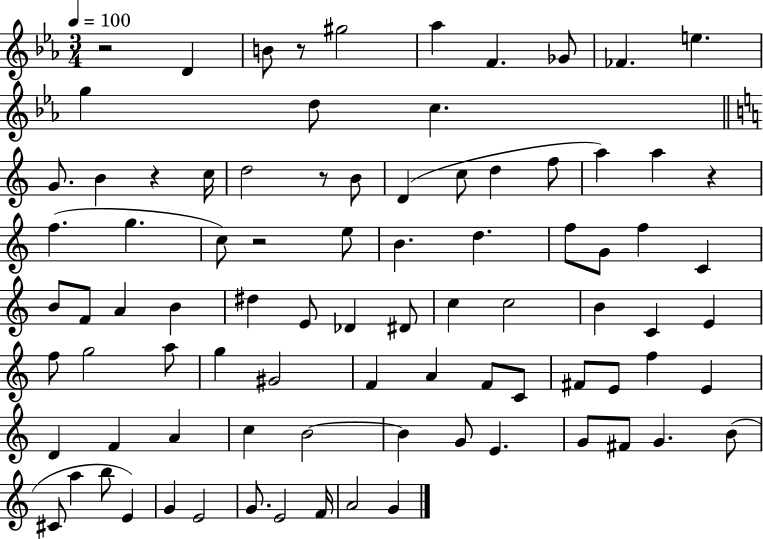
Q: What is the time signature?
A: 3/4